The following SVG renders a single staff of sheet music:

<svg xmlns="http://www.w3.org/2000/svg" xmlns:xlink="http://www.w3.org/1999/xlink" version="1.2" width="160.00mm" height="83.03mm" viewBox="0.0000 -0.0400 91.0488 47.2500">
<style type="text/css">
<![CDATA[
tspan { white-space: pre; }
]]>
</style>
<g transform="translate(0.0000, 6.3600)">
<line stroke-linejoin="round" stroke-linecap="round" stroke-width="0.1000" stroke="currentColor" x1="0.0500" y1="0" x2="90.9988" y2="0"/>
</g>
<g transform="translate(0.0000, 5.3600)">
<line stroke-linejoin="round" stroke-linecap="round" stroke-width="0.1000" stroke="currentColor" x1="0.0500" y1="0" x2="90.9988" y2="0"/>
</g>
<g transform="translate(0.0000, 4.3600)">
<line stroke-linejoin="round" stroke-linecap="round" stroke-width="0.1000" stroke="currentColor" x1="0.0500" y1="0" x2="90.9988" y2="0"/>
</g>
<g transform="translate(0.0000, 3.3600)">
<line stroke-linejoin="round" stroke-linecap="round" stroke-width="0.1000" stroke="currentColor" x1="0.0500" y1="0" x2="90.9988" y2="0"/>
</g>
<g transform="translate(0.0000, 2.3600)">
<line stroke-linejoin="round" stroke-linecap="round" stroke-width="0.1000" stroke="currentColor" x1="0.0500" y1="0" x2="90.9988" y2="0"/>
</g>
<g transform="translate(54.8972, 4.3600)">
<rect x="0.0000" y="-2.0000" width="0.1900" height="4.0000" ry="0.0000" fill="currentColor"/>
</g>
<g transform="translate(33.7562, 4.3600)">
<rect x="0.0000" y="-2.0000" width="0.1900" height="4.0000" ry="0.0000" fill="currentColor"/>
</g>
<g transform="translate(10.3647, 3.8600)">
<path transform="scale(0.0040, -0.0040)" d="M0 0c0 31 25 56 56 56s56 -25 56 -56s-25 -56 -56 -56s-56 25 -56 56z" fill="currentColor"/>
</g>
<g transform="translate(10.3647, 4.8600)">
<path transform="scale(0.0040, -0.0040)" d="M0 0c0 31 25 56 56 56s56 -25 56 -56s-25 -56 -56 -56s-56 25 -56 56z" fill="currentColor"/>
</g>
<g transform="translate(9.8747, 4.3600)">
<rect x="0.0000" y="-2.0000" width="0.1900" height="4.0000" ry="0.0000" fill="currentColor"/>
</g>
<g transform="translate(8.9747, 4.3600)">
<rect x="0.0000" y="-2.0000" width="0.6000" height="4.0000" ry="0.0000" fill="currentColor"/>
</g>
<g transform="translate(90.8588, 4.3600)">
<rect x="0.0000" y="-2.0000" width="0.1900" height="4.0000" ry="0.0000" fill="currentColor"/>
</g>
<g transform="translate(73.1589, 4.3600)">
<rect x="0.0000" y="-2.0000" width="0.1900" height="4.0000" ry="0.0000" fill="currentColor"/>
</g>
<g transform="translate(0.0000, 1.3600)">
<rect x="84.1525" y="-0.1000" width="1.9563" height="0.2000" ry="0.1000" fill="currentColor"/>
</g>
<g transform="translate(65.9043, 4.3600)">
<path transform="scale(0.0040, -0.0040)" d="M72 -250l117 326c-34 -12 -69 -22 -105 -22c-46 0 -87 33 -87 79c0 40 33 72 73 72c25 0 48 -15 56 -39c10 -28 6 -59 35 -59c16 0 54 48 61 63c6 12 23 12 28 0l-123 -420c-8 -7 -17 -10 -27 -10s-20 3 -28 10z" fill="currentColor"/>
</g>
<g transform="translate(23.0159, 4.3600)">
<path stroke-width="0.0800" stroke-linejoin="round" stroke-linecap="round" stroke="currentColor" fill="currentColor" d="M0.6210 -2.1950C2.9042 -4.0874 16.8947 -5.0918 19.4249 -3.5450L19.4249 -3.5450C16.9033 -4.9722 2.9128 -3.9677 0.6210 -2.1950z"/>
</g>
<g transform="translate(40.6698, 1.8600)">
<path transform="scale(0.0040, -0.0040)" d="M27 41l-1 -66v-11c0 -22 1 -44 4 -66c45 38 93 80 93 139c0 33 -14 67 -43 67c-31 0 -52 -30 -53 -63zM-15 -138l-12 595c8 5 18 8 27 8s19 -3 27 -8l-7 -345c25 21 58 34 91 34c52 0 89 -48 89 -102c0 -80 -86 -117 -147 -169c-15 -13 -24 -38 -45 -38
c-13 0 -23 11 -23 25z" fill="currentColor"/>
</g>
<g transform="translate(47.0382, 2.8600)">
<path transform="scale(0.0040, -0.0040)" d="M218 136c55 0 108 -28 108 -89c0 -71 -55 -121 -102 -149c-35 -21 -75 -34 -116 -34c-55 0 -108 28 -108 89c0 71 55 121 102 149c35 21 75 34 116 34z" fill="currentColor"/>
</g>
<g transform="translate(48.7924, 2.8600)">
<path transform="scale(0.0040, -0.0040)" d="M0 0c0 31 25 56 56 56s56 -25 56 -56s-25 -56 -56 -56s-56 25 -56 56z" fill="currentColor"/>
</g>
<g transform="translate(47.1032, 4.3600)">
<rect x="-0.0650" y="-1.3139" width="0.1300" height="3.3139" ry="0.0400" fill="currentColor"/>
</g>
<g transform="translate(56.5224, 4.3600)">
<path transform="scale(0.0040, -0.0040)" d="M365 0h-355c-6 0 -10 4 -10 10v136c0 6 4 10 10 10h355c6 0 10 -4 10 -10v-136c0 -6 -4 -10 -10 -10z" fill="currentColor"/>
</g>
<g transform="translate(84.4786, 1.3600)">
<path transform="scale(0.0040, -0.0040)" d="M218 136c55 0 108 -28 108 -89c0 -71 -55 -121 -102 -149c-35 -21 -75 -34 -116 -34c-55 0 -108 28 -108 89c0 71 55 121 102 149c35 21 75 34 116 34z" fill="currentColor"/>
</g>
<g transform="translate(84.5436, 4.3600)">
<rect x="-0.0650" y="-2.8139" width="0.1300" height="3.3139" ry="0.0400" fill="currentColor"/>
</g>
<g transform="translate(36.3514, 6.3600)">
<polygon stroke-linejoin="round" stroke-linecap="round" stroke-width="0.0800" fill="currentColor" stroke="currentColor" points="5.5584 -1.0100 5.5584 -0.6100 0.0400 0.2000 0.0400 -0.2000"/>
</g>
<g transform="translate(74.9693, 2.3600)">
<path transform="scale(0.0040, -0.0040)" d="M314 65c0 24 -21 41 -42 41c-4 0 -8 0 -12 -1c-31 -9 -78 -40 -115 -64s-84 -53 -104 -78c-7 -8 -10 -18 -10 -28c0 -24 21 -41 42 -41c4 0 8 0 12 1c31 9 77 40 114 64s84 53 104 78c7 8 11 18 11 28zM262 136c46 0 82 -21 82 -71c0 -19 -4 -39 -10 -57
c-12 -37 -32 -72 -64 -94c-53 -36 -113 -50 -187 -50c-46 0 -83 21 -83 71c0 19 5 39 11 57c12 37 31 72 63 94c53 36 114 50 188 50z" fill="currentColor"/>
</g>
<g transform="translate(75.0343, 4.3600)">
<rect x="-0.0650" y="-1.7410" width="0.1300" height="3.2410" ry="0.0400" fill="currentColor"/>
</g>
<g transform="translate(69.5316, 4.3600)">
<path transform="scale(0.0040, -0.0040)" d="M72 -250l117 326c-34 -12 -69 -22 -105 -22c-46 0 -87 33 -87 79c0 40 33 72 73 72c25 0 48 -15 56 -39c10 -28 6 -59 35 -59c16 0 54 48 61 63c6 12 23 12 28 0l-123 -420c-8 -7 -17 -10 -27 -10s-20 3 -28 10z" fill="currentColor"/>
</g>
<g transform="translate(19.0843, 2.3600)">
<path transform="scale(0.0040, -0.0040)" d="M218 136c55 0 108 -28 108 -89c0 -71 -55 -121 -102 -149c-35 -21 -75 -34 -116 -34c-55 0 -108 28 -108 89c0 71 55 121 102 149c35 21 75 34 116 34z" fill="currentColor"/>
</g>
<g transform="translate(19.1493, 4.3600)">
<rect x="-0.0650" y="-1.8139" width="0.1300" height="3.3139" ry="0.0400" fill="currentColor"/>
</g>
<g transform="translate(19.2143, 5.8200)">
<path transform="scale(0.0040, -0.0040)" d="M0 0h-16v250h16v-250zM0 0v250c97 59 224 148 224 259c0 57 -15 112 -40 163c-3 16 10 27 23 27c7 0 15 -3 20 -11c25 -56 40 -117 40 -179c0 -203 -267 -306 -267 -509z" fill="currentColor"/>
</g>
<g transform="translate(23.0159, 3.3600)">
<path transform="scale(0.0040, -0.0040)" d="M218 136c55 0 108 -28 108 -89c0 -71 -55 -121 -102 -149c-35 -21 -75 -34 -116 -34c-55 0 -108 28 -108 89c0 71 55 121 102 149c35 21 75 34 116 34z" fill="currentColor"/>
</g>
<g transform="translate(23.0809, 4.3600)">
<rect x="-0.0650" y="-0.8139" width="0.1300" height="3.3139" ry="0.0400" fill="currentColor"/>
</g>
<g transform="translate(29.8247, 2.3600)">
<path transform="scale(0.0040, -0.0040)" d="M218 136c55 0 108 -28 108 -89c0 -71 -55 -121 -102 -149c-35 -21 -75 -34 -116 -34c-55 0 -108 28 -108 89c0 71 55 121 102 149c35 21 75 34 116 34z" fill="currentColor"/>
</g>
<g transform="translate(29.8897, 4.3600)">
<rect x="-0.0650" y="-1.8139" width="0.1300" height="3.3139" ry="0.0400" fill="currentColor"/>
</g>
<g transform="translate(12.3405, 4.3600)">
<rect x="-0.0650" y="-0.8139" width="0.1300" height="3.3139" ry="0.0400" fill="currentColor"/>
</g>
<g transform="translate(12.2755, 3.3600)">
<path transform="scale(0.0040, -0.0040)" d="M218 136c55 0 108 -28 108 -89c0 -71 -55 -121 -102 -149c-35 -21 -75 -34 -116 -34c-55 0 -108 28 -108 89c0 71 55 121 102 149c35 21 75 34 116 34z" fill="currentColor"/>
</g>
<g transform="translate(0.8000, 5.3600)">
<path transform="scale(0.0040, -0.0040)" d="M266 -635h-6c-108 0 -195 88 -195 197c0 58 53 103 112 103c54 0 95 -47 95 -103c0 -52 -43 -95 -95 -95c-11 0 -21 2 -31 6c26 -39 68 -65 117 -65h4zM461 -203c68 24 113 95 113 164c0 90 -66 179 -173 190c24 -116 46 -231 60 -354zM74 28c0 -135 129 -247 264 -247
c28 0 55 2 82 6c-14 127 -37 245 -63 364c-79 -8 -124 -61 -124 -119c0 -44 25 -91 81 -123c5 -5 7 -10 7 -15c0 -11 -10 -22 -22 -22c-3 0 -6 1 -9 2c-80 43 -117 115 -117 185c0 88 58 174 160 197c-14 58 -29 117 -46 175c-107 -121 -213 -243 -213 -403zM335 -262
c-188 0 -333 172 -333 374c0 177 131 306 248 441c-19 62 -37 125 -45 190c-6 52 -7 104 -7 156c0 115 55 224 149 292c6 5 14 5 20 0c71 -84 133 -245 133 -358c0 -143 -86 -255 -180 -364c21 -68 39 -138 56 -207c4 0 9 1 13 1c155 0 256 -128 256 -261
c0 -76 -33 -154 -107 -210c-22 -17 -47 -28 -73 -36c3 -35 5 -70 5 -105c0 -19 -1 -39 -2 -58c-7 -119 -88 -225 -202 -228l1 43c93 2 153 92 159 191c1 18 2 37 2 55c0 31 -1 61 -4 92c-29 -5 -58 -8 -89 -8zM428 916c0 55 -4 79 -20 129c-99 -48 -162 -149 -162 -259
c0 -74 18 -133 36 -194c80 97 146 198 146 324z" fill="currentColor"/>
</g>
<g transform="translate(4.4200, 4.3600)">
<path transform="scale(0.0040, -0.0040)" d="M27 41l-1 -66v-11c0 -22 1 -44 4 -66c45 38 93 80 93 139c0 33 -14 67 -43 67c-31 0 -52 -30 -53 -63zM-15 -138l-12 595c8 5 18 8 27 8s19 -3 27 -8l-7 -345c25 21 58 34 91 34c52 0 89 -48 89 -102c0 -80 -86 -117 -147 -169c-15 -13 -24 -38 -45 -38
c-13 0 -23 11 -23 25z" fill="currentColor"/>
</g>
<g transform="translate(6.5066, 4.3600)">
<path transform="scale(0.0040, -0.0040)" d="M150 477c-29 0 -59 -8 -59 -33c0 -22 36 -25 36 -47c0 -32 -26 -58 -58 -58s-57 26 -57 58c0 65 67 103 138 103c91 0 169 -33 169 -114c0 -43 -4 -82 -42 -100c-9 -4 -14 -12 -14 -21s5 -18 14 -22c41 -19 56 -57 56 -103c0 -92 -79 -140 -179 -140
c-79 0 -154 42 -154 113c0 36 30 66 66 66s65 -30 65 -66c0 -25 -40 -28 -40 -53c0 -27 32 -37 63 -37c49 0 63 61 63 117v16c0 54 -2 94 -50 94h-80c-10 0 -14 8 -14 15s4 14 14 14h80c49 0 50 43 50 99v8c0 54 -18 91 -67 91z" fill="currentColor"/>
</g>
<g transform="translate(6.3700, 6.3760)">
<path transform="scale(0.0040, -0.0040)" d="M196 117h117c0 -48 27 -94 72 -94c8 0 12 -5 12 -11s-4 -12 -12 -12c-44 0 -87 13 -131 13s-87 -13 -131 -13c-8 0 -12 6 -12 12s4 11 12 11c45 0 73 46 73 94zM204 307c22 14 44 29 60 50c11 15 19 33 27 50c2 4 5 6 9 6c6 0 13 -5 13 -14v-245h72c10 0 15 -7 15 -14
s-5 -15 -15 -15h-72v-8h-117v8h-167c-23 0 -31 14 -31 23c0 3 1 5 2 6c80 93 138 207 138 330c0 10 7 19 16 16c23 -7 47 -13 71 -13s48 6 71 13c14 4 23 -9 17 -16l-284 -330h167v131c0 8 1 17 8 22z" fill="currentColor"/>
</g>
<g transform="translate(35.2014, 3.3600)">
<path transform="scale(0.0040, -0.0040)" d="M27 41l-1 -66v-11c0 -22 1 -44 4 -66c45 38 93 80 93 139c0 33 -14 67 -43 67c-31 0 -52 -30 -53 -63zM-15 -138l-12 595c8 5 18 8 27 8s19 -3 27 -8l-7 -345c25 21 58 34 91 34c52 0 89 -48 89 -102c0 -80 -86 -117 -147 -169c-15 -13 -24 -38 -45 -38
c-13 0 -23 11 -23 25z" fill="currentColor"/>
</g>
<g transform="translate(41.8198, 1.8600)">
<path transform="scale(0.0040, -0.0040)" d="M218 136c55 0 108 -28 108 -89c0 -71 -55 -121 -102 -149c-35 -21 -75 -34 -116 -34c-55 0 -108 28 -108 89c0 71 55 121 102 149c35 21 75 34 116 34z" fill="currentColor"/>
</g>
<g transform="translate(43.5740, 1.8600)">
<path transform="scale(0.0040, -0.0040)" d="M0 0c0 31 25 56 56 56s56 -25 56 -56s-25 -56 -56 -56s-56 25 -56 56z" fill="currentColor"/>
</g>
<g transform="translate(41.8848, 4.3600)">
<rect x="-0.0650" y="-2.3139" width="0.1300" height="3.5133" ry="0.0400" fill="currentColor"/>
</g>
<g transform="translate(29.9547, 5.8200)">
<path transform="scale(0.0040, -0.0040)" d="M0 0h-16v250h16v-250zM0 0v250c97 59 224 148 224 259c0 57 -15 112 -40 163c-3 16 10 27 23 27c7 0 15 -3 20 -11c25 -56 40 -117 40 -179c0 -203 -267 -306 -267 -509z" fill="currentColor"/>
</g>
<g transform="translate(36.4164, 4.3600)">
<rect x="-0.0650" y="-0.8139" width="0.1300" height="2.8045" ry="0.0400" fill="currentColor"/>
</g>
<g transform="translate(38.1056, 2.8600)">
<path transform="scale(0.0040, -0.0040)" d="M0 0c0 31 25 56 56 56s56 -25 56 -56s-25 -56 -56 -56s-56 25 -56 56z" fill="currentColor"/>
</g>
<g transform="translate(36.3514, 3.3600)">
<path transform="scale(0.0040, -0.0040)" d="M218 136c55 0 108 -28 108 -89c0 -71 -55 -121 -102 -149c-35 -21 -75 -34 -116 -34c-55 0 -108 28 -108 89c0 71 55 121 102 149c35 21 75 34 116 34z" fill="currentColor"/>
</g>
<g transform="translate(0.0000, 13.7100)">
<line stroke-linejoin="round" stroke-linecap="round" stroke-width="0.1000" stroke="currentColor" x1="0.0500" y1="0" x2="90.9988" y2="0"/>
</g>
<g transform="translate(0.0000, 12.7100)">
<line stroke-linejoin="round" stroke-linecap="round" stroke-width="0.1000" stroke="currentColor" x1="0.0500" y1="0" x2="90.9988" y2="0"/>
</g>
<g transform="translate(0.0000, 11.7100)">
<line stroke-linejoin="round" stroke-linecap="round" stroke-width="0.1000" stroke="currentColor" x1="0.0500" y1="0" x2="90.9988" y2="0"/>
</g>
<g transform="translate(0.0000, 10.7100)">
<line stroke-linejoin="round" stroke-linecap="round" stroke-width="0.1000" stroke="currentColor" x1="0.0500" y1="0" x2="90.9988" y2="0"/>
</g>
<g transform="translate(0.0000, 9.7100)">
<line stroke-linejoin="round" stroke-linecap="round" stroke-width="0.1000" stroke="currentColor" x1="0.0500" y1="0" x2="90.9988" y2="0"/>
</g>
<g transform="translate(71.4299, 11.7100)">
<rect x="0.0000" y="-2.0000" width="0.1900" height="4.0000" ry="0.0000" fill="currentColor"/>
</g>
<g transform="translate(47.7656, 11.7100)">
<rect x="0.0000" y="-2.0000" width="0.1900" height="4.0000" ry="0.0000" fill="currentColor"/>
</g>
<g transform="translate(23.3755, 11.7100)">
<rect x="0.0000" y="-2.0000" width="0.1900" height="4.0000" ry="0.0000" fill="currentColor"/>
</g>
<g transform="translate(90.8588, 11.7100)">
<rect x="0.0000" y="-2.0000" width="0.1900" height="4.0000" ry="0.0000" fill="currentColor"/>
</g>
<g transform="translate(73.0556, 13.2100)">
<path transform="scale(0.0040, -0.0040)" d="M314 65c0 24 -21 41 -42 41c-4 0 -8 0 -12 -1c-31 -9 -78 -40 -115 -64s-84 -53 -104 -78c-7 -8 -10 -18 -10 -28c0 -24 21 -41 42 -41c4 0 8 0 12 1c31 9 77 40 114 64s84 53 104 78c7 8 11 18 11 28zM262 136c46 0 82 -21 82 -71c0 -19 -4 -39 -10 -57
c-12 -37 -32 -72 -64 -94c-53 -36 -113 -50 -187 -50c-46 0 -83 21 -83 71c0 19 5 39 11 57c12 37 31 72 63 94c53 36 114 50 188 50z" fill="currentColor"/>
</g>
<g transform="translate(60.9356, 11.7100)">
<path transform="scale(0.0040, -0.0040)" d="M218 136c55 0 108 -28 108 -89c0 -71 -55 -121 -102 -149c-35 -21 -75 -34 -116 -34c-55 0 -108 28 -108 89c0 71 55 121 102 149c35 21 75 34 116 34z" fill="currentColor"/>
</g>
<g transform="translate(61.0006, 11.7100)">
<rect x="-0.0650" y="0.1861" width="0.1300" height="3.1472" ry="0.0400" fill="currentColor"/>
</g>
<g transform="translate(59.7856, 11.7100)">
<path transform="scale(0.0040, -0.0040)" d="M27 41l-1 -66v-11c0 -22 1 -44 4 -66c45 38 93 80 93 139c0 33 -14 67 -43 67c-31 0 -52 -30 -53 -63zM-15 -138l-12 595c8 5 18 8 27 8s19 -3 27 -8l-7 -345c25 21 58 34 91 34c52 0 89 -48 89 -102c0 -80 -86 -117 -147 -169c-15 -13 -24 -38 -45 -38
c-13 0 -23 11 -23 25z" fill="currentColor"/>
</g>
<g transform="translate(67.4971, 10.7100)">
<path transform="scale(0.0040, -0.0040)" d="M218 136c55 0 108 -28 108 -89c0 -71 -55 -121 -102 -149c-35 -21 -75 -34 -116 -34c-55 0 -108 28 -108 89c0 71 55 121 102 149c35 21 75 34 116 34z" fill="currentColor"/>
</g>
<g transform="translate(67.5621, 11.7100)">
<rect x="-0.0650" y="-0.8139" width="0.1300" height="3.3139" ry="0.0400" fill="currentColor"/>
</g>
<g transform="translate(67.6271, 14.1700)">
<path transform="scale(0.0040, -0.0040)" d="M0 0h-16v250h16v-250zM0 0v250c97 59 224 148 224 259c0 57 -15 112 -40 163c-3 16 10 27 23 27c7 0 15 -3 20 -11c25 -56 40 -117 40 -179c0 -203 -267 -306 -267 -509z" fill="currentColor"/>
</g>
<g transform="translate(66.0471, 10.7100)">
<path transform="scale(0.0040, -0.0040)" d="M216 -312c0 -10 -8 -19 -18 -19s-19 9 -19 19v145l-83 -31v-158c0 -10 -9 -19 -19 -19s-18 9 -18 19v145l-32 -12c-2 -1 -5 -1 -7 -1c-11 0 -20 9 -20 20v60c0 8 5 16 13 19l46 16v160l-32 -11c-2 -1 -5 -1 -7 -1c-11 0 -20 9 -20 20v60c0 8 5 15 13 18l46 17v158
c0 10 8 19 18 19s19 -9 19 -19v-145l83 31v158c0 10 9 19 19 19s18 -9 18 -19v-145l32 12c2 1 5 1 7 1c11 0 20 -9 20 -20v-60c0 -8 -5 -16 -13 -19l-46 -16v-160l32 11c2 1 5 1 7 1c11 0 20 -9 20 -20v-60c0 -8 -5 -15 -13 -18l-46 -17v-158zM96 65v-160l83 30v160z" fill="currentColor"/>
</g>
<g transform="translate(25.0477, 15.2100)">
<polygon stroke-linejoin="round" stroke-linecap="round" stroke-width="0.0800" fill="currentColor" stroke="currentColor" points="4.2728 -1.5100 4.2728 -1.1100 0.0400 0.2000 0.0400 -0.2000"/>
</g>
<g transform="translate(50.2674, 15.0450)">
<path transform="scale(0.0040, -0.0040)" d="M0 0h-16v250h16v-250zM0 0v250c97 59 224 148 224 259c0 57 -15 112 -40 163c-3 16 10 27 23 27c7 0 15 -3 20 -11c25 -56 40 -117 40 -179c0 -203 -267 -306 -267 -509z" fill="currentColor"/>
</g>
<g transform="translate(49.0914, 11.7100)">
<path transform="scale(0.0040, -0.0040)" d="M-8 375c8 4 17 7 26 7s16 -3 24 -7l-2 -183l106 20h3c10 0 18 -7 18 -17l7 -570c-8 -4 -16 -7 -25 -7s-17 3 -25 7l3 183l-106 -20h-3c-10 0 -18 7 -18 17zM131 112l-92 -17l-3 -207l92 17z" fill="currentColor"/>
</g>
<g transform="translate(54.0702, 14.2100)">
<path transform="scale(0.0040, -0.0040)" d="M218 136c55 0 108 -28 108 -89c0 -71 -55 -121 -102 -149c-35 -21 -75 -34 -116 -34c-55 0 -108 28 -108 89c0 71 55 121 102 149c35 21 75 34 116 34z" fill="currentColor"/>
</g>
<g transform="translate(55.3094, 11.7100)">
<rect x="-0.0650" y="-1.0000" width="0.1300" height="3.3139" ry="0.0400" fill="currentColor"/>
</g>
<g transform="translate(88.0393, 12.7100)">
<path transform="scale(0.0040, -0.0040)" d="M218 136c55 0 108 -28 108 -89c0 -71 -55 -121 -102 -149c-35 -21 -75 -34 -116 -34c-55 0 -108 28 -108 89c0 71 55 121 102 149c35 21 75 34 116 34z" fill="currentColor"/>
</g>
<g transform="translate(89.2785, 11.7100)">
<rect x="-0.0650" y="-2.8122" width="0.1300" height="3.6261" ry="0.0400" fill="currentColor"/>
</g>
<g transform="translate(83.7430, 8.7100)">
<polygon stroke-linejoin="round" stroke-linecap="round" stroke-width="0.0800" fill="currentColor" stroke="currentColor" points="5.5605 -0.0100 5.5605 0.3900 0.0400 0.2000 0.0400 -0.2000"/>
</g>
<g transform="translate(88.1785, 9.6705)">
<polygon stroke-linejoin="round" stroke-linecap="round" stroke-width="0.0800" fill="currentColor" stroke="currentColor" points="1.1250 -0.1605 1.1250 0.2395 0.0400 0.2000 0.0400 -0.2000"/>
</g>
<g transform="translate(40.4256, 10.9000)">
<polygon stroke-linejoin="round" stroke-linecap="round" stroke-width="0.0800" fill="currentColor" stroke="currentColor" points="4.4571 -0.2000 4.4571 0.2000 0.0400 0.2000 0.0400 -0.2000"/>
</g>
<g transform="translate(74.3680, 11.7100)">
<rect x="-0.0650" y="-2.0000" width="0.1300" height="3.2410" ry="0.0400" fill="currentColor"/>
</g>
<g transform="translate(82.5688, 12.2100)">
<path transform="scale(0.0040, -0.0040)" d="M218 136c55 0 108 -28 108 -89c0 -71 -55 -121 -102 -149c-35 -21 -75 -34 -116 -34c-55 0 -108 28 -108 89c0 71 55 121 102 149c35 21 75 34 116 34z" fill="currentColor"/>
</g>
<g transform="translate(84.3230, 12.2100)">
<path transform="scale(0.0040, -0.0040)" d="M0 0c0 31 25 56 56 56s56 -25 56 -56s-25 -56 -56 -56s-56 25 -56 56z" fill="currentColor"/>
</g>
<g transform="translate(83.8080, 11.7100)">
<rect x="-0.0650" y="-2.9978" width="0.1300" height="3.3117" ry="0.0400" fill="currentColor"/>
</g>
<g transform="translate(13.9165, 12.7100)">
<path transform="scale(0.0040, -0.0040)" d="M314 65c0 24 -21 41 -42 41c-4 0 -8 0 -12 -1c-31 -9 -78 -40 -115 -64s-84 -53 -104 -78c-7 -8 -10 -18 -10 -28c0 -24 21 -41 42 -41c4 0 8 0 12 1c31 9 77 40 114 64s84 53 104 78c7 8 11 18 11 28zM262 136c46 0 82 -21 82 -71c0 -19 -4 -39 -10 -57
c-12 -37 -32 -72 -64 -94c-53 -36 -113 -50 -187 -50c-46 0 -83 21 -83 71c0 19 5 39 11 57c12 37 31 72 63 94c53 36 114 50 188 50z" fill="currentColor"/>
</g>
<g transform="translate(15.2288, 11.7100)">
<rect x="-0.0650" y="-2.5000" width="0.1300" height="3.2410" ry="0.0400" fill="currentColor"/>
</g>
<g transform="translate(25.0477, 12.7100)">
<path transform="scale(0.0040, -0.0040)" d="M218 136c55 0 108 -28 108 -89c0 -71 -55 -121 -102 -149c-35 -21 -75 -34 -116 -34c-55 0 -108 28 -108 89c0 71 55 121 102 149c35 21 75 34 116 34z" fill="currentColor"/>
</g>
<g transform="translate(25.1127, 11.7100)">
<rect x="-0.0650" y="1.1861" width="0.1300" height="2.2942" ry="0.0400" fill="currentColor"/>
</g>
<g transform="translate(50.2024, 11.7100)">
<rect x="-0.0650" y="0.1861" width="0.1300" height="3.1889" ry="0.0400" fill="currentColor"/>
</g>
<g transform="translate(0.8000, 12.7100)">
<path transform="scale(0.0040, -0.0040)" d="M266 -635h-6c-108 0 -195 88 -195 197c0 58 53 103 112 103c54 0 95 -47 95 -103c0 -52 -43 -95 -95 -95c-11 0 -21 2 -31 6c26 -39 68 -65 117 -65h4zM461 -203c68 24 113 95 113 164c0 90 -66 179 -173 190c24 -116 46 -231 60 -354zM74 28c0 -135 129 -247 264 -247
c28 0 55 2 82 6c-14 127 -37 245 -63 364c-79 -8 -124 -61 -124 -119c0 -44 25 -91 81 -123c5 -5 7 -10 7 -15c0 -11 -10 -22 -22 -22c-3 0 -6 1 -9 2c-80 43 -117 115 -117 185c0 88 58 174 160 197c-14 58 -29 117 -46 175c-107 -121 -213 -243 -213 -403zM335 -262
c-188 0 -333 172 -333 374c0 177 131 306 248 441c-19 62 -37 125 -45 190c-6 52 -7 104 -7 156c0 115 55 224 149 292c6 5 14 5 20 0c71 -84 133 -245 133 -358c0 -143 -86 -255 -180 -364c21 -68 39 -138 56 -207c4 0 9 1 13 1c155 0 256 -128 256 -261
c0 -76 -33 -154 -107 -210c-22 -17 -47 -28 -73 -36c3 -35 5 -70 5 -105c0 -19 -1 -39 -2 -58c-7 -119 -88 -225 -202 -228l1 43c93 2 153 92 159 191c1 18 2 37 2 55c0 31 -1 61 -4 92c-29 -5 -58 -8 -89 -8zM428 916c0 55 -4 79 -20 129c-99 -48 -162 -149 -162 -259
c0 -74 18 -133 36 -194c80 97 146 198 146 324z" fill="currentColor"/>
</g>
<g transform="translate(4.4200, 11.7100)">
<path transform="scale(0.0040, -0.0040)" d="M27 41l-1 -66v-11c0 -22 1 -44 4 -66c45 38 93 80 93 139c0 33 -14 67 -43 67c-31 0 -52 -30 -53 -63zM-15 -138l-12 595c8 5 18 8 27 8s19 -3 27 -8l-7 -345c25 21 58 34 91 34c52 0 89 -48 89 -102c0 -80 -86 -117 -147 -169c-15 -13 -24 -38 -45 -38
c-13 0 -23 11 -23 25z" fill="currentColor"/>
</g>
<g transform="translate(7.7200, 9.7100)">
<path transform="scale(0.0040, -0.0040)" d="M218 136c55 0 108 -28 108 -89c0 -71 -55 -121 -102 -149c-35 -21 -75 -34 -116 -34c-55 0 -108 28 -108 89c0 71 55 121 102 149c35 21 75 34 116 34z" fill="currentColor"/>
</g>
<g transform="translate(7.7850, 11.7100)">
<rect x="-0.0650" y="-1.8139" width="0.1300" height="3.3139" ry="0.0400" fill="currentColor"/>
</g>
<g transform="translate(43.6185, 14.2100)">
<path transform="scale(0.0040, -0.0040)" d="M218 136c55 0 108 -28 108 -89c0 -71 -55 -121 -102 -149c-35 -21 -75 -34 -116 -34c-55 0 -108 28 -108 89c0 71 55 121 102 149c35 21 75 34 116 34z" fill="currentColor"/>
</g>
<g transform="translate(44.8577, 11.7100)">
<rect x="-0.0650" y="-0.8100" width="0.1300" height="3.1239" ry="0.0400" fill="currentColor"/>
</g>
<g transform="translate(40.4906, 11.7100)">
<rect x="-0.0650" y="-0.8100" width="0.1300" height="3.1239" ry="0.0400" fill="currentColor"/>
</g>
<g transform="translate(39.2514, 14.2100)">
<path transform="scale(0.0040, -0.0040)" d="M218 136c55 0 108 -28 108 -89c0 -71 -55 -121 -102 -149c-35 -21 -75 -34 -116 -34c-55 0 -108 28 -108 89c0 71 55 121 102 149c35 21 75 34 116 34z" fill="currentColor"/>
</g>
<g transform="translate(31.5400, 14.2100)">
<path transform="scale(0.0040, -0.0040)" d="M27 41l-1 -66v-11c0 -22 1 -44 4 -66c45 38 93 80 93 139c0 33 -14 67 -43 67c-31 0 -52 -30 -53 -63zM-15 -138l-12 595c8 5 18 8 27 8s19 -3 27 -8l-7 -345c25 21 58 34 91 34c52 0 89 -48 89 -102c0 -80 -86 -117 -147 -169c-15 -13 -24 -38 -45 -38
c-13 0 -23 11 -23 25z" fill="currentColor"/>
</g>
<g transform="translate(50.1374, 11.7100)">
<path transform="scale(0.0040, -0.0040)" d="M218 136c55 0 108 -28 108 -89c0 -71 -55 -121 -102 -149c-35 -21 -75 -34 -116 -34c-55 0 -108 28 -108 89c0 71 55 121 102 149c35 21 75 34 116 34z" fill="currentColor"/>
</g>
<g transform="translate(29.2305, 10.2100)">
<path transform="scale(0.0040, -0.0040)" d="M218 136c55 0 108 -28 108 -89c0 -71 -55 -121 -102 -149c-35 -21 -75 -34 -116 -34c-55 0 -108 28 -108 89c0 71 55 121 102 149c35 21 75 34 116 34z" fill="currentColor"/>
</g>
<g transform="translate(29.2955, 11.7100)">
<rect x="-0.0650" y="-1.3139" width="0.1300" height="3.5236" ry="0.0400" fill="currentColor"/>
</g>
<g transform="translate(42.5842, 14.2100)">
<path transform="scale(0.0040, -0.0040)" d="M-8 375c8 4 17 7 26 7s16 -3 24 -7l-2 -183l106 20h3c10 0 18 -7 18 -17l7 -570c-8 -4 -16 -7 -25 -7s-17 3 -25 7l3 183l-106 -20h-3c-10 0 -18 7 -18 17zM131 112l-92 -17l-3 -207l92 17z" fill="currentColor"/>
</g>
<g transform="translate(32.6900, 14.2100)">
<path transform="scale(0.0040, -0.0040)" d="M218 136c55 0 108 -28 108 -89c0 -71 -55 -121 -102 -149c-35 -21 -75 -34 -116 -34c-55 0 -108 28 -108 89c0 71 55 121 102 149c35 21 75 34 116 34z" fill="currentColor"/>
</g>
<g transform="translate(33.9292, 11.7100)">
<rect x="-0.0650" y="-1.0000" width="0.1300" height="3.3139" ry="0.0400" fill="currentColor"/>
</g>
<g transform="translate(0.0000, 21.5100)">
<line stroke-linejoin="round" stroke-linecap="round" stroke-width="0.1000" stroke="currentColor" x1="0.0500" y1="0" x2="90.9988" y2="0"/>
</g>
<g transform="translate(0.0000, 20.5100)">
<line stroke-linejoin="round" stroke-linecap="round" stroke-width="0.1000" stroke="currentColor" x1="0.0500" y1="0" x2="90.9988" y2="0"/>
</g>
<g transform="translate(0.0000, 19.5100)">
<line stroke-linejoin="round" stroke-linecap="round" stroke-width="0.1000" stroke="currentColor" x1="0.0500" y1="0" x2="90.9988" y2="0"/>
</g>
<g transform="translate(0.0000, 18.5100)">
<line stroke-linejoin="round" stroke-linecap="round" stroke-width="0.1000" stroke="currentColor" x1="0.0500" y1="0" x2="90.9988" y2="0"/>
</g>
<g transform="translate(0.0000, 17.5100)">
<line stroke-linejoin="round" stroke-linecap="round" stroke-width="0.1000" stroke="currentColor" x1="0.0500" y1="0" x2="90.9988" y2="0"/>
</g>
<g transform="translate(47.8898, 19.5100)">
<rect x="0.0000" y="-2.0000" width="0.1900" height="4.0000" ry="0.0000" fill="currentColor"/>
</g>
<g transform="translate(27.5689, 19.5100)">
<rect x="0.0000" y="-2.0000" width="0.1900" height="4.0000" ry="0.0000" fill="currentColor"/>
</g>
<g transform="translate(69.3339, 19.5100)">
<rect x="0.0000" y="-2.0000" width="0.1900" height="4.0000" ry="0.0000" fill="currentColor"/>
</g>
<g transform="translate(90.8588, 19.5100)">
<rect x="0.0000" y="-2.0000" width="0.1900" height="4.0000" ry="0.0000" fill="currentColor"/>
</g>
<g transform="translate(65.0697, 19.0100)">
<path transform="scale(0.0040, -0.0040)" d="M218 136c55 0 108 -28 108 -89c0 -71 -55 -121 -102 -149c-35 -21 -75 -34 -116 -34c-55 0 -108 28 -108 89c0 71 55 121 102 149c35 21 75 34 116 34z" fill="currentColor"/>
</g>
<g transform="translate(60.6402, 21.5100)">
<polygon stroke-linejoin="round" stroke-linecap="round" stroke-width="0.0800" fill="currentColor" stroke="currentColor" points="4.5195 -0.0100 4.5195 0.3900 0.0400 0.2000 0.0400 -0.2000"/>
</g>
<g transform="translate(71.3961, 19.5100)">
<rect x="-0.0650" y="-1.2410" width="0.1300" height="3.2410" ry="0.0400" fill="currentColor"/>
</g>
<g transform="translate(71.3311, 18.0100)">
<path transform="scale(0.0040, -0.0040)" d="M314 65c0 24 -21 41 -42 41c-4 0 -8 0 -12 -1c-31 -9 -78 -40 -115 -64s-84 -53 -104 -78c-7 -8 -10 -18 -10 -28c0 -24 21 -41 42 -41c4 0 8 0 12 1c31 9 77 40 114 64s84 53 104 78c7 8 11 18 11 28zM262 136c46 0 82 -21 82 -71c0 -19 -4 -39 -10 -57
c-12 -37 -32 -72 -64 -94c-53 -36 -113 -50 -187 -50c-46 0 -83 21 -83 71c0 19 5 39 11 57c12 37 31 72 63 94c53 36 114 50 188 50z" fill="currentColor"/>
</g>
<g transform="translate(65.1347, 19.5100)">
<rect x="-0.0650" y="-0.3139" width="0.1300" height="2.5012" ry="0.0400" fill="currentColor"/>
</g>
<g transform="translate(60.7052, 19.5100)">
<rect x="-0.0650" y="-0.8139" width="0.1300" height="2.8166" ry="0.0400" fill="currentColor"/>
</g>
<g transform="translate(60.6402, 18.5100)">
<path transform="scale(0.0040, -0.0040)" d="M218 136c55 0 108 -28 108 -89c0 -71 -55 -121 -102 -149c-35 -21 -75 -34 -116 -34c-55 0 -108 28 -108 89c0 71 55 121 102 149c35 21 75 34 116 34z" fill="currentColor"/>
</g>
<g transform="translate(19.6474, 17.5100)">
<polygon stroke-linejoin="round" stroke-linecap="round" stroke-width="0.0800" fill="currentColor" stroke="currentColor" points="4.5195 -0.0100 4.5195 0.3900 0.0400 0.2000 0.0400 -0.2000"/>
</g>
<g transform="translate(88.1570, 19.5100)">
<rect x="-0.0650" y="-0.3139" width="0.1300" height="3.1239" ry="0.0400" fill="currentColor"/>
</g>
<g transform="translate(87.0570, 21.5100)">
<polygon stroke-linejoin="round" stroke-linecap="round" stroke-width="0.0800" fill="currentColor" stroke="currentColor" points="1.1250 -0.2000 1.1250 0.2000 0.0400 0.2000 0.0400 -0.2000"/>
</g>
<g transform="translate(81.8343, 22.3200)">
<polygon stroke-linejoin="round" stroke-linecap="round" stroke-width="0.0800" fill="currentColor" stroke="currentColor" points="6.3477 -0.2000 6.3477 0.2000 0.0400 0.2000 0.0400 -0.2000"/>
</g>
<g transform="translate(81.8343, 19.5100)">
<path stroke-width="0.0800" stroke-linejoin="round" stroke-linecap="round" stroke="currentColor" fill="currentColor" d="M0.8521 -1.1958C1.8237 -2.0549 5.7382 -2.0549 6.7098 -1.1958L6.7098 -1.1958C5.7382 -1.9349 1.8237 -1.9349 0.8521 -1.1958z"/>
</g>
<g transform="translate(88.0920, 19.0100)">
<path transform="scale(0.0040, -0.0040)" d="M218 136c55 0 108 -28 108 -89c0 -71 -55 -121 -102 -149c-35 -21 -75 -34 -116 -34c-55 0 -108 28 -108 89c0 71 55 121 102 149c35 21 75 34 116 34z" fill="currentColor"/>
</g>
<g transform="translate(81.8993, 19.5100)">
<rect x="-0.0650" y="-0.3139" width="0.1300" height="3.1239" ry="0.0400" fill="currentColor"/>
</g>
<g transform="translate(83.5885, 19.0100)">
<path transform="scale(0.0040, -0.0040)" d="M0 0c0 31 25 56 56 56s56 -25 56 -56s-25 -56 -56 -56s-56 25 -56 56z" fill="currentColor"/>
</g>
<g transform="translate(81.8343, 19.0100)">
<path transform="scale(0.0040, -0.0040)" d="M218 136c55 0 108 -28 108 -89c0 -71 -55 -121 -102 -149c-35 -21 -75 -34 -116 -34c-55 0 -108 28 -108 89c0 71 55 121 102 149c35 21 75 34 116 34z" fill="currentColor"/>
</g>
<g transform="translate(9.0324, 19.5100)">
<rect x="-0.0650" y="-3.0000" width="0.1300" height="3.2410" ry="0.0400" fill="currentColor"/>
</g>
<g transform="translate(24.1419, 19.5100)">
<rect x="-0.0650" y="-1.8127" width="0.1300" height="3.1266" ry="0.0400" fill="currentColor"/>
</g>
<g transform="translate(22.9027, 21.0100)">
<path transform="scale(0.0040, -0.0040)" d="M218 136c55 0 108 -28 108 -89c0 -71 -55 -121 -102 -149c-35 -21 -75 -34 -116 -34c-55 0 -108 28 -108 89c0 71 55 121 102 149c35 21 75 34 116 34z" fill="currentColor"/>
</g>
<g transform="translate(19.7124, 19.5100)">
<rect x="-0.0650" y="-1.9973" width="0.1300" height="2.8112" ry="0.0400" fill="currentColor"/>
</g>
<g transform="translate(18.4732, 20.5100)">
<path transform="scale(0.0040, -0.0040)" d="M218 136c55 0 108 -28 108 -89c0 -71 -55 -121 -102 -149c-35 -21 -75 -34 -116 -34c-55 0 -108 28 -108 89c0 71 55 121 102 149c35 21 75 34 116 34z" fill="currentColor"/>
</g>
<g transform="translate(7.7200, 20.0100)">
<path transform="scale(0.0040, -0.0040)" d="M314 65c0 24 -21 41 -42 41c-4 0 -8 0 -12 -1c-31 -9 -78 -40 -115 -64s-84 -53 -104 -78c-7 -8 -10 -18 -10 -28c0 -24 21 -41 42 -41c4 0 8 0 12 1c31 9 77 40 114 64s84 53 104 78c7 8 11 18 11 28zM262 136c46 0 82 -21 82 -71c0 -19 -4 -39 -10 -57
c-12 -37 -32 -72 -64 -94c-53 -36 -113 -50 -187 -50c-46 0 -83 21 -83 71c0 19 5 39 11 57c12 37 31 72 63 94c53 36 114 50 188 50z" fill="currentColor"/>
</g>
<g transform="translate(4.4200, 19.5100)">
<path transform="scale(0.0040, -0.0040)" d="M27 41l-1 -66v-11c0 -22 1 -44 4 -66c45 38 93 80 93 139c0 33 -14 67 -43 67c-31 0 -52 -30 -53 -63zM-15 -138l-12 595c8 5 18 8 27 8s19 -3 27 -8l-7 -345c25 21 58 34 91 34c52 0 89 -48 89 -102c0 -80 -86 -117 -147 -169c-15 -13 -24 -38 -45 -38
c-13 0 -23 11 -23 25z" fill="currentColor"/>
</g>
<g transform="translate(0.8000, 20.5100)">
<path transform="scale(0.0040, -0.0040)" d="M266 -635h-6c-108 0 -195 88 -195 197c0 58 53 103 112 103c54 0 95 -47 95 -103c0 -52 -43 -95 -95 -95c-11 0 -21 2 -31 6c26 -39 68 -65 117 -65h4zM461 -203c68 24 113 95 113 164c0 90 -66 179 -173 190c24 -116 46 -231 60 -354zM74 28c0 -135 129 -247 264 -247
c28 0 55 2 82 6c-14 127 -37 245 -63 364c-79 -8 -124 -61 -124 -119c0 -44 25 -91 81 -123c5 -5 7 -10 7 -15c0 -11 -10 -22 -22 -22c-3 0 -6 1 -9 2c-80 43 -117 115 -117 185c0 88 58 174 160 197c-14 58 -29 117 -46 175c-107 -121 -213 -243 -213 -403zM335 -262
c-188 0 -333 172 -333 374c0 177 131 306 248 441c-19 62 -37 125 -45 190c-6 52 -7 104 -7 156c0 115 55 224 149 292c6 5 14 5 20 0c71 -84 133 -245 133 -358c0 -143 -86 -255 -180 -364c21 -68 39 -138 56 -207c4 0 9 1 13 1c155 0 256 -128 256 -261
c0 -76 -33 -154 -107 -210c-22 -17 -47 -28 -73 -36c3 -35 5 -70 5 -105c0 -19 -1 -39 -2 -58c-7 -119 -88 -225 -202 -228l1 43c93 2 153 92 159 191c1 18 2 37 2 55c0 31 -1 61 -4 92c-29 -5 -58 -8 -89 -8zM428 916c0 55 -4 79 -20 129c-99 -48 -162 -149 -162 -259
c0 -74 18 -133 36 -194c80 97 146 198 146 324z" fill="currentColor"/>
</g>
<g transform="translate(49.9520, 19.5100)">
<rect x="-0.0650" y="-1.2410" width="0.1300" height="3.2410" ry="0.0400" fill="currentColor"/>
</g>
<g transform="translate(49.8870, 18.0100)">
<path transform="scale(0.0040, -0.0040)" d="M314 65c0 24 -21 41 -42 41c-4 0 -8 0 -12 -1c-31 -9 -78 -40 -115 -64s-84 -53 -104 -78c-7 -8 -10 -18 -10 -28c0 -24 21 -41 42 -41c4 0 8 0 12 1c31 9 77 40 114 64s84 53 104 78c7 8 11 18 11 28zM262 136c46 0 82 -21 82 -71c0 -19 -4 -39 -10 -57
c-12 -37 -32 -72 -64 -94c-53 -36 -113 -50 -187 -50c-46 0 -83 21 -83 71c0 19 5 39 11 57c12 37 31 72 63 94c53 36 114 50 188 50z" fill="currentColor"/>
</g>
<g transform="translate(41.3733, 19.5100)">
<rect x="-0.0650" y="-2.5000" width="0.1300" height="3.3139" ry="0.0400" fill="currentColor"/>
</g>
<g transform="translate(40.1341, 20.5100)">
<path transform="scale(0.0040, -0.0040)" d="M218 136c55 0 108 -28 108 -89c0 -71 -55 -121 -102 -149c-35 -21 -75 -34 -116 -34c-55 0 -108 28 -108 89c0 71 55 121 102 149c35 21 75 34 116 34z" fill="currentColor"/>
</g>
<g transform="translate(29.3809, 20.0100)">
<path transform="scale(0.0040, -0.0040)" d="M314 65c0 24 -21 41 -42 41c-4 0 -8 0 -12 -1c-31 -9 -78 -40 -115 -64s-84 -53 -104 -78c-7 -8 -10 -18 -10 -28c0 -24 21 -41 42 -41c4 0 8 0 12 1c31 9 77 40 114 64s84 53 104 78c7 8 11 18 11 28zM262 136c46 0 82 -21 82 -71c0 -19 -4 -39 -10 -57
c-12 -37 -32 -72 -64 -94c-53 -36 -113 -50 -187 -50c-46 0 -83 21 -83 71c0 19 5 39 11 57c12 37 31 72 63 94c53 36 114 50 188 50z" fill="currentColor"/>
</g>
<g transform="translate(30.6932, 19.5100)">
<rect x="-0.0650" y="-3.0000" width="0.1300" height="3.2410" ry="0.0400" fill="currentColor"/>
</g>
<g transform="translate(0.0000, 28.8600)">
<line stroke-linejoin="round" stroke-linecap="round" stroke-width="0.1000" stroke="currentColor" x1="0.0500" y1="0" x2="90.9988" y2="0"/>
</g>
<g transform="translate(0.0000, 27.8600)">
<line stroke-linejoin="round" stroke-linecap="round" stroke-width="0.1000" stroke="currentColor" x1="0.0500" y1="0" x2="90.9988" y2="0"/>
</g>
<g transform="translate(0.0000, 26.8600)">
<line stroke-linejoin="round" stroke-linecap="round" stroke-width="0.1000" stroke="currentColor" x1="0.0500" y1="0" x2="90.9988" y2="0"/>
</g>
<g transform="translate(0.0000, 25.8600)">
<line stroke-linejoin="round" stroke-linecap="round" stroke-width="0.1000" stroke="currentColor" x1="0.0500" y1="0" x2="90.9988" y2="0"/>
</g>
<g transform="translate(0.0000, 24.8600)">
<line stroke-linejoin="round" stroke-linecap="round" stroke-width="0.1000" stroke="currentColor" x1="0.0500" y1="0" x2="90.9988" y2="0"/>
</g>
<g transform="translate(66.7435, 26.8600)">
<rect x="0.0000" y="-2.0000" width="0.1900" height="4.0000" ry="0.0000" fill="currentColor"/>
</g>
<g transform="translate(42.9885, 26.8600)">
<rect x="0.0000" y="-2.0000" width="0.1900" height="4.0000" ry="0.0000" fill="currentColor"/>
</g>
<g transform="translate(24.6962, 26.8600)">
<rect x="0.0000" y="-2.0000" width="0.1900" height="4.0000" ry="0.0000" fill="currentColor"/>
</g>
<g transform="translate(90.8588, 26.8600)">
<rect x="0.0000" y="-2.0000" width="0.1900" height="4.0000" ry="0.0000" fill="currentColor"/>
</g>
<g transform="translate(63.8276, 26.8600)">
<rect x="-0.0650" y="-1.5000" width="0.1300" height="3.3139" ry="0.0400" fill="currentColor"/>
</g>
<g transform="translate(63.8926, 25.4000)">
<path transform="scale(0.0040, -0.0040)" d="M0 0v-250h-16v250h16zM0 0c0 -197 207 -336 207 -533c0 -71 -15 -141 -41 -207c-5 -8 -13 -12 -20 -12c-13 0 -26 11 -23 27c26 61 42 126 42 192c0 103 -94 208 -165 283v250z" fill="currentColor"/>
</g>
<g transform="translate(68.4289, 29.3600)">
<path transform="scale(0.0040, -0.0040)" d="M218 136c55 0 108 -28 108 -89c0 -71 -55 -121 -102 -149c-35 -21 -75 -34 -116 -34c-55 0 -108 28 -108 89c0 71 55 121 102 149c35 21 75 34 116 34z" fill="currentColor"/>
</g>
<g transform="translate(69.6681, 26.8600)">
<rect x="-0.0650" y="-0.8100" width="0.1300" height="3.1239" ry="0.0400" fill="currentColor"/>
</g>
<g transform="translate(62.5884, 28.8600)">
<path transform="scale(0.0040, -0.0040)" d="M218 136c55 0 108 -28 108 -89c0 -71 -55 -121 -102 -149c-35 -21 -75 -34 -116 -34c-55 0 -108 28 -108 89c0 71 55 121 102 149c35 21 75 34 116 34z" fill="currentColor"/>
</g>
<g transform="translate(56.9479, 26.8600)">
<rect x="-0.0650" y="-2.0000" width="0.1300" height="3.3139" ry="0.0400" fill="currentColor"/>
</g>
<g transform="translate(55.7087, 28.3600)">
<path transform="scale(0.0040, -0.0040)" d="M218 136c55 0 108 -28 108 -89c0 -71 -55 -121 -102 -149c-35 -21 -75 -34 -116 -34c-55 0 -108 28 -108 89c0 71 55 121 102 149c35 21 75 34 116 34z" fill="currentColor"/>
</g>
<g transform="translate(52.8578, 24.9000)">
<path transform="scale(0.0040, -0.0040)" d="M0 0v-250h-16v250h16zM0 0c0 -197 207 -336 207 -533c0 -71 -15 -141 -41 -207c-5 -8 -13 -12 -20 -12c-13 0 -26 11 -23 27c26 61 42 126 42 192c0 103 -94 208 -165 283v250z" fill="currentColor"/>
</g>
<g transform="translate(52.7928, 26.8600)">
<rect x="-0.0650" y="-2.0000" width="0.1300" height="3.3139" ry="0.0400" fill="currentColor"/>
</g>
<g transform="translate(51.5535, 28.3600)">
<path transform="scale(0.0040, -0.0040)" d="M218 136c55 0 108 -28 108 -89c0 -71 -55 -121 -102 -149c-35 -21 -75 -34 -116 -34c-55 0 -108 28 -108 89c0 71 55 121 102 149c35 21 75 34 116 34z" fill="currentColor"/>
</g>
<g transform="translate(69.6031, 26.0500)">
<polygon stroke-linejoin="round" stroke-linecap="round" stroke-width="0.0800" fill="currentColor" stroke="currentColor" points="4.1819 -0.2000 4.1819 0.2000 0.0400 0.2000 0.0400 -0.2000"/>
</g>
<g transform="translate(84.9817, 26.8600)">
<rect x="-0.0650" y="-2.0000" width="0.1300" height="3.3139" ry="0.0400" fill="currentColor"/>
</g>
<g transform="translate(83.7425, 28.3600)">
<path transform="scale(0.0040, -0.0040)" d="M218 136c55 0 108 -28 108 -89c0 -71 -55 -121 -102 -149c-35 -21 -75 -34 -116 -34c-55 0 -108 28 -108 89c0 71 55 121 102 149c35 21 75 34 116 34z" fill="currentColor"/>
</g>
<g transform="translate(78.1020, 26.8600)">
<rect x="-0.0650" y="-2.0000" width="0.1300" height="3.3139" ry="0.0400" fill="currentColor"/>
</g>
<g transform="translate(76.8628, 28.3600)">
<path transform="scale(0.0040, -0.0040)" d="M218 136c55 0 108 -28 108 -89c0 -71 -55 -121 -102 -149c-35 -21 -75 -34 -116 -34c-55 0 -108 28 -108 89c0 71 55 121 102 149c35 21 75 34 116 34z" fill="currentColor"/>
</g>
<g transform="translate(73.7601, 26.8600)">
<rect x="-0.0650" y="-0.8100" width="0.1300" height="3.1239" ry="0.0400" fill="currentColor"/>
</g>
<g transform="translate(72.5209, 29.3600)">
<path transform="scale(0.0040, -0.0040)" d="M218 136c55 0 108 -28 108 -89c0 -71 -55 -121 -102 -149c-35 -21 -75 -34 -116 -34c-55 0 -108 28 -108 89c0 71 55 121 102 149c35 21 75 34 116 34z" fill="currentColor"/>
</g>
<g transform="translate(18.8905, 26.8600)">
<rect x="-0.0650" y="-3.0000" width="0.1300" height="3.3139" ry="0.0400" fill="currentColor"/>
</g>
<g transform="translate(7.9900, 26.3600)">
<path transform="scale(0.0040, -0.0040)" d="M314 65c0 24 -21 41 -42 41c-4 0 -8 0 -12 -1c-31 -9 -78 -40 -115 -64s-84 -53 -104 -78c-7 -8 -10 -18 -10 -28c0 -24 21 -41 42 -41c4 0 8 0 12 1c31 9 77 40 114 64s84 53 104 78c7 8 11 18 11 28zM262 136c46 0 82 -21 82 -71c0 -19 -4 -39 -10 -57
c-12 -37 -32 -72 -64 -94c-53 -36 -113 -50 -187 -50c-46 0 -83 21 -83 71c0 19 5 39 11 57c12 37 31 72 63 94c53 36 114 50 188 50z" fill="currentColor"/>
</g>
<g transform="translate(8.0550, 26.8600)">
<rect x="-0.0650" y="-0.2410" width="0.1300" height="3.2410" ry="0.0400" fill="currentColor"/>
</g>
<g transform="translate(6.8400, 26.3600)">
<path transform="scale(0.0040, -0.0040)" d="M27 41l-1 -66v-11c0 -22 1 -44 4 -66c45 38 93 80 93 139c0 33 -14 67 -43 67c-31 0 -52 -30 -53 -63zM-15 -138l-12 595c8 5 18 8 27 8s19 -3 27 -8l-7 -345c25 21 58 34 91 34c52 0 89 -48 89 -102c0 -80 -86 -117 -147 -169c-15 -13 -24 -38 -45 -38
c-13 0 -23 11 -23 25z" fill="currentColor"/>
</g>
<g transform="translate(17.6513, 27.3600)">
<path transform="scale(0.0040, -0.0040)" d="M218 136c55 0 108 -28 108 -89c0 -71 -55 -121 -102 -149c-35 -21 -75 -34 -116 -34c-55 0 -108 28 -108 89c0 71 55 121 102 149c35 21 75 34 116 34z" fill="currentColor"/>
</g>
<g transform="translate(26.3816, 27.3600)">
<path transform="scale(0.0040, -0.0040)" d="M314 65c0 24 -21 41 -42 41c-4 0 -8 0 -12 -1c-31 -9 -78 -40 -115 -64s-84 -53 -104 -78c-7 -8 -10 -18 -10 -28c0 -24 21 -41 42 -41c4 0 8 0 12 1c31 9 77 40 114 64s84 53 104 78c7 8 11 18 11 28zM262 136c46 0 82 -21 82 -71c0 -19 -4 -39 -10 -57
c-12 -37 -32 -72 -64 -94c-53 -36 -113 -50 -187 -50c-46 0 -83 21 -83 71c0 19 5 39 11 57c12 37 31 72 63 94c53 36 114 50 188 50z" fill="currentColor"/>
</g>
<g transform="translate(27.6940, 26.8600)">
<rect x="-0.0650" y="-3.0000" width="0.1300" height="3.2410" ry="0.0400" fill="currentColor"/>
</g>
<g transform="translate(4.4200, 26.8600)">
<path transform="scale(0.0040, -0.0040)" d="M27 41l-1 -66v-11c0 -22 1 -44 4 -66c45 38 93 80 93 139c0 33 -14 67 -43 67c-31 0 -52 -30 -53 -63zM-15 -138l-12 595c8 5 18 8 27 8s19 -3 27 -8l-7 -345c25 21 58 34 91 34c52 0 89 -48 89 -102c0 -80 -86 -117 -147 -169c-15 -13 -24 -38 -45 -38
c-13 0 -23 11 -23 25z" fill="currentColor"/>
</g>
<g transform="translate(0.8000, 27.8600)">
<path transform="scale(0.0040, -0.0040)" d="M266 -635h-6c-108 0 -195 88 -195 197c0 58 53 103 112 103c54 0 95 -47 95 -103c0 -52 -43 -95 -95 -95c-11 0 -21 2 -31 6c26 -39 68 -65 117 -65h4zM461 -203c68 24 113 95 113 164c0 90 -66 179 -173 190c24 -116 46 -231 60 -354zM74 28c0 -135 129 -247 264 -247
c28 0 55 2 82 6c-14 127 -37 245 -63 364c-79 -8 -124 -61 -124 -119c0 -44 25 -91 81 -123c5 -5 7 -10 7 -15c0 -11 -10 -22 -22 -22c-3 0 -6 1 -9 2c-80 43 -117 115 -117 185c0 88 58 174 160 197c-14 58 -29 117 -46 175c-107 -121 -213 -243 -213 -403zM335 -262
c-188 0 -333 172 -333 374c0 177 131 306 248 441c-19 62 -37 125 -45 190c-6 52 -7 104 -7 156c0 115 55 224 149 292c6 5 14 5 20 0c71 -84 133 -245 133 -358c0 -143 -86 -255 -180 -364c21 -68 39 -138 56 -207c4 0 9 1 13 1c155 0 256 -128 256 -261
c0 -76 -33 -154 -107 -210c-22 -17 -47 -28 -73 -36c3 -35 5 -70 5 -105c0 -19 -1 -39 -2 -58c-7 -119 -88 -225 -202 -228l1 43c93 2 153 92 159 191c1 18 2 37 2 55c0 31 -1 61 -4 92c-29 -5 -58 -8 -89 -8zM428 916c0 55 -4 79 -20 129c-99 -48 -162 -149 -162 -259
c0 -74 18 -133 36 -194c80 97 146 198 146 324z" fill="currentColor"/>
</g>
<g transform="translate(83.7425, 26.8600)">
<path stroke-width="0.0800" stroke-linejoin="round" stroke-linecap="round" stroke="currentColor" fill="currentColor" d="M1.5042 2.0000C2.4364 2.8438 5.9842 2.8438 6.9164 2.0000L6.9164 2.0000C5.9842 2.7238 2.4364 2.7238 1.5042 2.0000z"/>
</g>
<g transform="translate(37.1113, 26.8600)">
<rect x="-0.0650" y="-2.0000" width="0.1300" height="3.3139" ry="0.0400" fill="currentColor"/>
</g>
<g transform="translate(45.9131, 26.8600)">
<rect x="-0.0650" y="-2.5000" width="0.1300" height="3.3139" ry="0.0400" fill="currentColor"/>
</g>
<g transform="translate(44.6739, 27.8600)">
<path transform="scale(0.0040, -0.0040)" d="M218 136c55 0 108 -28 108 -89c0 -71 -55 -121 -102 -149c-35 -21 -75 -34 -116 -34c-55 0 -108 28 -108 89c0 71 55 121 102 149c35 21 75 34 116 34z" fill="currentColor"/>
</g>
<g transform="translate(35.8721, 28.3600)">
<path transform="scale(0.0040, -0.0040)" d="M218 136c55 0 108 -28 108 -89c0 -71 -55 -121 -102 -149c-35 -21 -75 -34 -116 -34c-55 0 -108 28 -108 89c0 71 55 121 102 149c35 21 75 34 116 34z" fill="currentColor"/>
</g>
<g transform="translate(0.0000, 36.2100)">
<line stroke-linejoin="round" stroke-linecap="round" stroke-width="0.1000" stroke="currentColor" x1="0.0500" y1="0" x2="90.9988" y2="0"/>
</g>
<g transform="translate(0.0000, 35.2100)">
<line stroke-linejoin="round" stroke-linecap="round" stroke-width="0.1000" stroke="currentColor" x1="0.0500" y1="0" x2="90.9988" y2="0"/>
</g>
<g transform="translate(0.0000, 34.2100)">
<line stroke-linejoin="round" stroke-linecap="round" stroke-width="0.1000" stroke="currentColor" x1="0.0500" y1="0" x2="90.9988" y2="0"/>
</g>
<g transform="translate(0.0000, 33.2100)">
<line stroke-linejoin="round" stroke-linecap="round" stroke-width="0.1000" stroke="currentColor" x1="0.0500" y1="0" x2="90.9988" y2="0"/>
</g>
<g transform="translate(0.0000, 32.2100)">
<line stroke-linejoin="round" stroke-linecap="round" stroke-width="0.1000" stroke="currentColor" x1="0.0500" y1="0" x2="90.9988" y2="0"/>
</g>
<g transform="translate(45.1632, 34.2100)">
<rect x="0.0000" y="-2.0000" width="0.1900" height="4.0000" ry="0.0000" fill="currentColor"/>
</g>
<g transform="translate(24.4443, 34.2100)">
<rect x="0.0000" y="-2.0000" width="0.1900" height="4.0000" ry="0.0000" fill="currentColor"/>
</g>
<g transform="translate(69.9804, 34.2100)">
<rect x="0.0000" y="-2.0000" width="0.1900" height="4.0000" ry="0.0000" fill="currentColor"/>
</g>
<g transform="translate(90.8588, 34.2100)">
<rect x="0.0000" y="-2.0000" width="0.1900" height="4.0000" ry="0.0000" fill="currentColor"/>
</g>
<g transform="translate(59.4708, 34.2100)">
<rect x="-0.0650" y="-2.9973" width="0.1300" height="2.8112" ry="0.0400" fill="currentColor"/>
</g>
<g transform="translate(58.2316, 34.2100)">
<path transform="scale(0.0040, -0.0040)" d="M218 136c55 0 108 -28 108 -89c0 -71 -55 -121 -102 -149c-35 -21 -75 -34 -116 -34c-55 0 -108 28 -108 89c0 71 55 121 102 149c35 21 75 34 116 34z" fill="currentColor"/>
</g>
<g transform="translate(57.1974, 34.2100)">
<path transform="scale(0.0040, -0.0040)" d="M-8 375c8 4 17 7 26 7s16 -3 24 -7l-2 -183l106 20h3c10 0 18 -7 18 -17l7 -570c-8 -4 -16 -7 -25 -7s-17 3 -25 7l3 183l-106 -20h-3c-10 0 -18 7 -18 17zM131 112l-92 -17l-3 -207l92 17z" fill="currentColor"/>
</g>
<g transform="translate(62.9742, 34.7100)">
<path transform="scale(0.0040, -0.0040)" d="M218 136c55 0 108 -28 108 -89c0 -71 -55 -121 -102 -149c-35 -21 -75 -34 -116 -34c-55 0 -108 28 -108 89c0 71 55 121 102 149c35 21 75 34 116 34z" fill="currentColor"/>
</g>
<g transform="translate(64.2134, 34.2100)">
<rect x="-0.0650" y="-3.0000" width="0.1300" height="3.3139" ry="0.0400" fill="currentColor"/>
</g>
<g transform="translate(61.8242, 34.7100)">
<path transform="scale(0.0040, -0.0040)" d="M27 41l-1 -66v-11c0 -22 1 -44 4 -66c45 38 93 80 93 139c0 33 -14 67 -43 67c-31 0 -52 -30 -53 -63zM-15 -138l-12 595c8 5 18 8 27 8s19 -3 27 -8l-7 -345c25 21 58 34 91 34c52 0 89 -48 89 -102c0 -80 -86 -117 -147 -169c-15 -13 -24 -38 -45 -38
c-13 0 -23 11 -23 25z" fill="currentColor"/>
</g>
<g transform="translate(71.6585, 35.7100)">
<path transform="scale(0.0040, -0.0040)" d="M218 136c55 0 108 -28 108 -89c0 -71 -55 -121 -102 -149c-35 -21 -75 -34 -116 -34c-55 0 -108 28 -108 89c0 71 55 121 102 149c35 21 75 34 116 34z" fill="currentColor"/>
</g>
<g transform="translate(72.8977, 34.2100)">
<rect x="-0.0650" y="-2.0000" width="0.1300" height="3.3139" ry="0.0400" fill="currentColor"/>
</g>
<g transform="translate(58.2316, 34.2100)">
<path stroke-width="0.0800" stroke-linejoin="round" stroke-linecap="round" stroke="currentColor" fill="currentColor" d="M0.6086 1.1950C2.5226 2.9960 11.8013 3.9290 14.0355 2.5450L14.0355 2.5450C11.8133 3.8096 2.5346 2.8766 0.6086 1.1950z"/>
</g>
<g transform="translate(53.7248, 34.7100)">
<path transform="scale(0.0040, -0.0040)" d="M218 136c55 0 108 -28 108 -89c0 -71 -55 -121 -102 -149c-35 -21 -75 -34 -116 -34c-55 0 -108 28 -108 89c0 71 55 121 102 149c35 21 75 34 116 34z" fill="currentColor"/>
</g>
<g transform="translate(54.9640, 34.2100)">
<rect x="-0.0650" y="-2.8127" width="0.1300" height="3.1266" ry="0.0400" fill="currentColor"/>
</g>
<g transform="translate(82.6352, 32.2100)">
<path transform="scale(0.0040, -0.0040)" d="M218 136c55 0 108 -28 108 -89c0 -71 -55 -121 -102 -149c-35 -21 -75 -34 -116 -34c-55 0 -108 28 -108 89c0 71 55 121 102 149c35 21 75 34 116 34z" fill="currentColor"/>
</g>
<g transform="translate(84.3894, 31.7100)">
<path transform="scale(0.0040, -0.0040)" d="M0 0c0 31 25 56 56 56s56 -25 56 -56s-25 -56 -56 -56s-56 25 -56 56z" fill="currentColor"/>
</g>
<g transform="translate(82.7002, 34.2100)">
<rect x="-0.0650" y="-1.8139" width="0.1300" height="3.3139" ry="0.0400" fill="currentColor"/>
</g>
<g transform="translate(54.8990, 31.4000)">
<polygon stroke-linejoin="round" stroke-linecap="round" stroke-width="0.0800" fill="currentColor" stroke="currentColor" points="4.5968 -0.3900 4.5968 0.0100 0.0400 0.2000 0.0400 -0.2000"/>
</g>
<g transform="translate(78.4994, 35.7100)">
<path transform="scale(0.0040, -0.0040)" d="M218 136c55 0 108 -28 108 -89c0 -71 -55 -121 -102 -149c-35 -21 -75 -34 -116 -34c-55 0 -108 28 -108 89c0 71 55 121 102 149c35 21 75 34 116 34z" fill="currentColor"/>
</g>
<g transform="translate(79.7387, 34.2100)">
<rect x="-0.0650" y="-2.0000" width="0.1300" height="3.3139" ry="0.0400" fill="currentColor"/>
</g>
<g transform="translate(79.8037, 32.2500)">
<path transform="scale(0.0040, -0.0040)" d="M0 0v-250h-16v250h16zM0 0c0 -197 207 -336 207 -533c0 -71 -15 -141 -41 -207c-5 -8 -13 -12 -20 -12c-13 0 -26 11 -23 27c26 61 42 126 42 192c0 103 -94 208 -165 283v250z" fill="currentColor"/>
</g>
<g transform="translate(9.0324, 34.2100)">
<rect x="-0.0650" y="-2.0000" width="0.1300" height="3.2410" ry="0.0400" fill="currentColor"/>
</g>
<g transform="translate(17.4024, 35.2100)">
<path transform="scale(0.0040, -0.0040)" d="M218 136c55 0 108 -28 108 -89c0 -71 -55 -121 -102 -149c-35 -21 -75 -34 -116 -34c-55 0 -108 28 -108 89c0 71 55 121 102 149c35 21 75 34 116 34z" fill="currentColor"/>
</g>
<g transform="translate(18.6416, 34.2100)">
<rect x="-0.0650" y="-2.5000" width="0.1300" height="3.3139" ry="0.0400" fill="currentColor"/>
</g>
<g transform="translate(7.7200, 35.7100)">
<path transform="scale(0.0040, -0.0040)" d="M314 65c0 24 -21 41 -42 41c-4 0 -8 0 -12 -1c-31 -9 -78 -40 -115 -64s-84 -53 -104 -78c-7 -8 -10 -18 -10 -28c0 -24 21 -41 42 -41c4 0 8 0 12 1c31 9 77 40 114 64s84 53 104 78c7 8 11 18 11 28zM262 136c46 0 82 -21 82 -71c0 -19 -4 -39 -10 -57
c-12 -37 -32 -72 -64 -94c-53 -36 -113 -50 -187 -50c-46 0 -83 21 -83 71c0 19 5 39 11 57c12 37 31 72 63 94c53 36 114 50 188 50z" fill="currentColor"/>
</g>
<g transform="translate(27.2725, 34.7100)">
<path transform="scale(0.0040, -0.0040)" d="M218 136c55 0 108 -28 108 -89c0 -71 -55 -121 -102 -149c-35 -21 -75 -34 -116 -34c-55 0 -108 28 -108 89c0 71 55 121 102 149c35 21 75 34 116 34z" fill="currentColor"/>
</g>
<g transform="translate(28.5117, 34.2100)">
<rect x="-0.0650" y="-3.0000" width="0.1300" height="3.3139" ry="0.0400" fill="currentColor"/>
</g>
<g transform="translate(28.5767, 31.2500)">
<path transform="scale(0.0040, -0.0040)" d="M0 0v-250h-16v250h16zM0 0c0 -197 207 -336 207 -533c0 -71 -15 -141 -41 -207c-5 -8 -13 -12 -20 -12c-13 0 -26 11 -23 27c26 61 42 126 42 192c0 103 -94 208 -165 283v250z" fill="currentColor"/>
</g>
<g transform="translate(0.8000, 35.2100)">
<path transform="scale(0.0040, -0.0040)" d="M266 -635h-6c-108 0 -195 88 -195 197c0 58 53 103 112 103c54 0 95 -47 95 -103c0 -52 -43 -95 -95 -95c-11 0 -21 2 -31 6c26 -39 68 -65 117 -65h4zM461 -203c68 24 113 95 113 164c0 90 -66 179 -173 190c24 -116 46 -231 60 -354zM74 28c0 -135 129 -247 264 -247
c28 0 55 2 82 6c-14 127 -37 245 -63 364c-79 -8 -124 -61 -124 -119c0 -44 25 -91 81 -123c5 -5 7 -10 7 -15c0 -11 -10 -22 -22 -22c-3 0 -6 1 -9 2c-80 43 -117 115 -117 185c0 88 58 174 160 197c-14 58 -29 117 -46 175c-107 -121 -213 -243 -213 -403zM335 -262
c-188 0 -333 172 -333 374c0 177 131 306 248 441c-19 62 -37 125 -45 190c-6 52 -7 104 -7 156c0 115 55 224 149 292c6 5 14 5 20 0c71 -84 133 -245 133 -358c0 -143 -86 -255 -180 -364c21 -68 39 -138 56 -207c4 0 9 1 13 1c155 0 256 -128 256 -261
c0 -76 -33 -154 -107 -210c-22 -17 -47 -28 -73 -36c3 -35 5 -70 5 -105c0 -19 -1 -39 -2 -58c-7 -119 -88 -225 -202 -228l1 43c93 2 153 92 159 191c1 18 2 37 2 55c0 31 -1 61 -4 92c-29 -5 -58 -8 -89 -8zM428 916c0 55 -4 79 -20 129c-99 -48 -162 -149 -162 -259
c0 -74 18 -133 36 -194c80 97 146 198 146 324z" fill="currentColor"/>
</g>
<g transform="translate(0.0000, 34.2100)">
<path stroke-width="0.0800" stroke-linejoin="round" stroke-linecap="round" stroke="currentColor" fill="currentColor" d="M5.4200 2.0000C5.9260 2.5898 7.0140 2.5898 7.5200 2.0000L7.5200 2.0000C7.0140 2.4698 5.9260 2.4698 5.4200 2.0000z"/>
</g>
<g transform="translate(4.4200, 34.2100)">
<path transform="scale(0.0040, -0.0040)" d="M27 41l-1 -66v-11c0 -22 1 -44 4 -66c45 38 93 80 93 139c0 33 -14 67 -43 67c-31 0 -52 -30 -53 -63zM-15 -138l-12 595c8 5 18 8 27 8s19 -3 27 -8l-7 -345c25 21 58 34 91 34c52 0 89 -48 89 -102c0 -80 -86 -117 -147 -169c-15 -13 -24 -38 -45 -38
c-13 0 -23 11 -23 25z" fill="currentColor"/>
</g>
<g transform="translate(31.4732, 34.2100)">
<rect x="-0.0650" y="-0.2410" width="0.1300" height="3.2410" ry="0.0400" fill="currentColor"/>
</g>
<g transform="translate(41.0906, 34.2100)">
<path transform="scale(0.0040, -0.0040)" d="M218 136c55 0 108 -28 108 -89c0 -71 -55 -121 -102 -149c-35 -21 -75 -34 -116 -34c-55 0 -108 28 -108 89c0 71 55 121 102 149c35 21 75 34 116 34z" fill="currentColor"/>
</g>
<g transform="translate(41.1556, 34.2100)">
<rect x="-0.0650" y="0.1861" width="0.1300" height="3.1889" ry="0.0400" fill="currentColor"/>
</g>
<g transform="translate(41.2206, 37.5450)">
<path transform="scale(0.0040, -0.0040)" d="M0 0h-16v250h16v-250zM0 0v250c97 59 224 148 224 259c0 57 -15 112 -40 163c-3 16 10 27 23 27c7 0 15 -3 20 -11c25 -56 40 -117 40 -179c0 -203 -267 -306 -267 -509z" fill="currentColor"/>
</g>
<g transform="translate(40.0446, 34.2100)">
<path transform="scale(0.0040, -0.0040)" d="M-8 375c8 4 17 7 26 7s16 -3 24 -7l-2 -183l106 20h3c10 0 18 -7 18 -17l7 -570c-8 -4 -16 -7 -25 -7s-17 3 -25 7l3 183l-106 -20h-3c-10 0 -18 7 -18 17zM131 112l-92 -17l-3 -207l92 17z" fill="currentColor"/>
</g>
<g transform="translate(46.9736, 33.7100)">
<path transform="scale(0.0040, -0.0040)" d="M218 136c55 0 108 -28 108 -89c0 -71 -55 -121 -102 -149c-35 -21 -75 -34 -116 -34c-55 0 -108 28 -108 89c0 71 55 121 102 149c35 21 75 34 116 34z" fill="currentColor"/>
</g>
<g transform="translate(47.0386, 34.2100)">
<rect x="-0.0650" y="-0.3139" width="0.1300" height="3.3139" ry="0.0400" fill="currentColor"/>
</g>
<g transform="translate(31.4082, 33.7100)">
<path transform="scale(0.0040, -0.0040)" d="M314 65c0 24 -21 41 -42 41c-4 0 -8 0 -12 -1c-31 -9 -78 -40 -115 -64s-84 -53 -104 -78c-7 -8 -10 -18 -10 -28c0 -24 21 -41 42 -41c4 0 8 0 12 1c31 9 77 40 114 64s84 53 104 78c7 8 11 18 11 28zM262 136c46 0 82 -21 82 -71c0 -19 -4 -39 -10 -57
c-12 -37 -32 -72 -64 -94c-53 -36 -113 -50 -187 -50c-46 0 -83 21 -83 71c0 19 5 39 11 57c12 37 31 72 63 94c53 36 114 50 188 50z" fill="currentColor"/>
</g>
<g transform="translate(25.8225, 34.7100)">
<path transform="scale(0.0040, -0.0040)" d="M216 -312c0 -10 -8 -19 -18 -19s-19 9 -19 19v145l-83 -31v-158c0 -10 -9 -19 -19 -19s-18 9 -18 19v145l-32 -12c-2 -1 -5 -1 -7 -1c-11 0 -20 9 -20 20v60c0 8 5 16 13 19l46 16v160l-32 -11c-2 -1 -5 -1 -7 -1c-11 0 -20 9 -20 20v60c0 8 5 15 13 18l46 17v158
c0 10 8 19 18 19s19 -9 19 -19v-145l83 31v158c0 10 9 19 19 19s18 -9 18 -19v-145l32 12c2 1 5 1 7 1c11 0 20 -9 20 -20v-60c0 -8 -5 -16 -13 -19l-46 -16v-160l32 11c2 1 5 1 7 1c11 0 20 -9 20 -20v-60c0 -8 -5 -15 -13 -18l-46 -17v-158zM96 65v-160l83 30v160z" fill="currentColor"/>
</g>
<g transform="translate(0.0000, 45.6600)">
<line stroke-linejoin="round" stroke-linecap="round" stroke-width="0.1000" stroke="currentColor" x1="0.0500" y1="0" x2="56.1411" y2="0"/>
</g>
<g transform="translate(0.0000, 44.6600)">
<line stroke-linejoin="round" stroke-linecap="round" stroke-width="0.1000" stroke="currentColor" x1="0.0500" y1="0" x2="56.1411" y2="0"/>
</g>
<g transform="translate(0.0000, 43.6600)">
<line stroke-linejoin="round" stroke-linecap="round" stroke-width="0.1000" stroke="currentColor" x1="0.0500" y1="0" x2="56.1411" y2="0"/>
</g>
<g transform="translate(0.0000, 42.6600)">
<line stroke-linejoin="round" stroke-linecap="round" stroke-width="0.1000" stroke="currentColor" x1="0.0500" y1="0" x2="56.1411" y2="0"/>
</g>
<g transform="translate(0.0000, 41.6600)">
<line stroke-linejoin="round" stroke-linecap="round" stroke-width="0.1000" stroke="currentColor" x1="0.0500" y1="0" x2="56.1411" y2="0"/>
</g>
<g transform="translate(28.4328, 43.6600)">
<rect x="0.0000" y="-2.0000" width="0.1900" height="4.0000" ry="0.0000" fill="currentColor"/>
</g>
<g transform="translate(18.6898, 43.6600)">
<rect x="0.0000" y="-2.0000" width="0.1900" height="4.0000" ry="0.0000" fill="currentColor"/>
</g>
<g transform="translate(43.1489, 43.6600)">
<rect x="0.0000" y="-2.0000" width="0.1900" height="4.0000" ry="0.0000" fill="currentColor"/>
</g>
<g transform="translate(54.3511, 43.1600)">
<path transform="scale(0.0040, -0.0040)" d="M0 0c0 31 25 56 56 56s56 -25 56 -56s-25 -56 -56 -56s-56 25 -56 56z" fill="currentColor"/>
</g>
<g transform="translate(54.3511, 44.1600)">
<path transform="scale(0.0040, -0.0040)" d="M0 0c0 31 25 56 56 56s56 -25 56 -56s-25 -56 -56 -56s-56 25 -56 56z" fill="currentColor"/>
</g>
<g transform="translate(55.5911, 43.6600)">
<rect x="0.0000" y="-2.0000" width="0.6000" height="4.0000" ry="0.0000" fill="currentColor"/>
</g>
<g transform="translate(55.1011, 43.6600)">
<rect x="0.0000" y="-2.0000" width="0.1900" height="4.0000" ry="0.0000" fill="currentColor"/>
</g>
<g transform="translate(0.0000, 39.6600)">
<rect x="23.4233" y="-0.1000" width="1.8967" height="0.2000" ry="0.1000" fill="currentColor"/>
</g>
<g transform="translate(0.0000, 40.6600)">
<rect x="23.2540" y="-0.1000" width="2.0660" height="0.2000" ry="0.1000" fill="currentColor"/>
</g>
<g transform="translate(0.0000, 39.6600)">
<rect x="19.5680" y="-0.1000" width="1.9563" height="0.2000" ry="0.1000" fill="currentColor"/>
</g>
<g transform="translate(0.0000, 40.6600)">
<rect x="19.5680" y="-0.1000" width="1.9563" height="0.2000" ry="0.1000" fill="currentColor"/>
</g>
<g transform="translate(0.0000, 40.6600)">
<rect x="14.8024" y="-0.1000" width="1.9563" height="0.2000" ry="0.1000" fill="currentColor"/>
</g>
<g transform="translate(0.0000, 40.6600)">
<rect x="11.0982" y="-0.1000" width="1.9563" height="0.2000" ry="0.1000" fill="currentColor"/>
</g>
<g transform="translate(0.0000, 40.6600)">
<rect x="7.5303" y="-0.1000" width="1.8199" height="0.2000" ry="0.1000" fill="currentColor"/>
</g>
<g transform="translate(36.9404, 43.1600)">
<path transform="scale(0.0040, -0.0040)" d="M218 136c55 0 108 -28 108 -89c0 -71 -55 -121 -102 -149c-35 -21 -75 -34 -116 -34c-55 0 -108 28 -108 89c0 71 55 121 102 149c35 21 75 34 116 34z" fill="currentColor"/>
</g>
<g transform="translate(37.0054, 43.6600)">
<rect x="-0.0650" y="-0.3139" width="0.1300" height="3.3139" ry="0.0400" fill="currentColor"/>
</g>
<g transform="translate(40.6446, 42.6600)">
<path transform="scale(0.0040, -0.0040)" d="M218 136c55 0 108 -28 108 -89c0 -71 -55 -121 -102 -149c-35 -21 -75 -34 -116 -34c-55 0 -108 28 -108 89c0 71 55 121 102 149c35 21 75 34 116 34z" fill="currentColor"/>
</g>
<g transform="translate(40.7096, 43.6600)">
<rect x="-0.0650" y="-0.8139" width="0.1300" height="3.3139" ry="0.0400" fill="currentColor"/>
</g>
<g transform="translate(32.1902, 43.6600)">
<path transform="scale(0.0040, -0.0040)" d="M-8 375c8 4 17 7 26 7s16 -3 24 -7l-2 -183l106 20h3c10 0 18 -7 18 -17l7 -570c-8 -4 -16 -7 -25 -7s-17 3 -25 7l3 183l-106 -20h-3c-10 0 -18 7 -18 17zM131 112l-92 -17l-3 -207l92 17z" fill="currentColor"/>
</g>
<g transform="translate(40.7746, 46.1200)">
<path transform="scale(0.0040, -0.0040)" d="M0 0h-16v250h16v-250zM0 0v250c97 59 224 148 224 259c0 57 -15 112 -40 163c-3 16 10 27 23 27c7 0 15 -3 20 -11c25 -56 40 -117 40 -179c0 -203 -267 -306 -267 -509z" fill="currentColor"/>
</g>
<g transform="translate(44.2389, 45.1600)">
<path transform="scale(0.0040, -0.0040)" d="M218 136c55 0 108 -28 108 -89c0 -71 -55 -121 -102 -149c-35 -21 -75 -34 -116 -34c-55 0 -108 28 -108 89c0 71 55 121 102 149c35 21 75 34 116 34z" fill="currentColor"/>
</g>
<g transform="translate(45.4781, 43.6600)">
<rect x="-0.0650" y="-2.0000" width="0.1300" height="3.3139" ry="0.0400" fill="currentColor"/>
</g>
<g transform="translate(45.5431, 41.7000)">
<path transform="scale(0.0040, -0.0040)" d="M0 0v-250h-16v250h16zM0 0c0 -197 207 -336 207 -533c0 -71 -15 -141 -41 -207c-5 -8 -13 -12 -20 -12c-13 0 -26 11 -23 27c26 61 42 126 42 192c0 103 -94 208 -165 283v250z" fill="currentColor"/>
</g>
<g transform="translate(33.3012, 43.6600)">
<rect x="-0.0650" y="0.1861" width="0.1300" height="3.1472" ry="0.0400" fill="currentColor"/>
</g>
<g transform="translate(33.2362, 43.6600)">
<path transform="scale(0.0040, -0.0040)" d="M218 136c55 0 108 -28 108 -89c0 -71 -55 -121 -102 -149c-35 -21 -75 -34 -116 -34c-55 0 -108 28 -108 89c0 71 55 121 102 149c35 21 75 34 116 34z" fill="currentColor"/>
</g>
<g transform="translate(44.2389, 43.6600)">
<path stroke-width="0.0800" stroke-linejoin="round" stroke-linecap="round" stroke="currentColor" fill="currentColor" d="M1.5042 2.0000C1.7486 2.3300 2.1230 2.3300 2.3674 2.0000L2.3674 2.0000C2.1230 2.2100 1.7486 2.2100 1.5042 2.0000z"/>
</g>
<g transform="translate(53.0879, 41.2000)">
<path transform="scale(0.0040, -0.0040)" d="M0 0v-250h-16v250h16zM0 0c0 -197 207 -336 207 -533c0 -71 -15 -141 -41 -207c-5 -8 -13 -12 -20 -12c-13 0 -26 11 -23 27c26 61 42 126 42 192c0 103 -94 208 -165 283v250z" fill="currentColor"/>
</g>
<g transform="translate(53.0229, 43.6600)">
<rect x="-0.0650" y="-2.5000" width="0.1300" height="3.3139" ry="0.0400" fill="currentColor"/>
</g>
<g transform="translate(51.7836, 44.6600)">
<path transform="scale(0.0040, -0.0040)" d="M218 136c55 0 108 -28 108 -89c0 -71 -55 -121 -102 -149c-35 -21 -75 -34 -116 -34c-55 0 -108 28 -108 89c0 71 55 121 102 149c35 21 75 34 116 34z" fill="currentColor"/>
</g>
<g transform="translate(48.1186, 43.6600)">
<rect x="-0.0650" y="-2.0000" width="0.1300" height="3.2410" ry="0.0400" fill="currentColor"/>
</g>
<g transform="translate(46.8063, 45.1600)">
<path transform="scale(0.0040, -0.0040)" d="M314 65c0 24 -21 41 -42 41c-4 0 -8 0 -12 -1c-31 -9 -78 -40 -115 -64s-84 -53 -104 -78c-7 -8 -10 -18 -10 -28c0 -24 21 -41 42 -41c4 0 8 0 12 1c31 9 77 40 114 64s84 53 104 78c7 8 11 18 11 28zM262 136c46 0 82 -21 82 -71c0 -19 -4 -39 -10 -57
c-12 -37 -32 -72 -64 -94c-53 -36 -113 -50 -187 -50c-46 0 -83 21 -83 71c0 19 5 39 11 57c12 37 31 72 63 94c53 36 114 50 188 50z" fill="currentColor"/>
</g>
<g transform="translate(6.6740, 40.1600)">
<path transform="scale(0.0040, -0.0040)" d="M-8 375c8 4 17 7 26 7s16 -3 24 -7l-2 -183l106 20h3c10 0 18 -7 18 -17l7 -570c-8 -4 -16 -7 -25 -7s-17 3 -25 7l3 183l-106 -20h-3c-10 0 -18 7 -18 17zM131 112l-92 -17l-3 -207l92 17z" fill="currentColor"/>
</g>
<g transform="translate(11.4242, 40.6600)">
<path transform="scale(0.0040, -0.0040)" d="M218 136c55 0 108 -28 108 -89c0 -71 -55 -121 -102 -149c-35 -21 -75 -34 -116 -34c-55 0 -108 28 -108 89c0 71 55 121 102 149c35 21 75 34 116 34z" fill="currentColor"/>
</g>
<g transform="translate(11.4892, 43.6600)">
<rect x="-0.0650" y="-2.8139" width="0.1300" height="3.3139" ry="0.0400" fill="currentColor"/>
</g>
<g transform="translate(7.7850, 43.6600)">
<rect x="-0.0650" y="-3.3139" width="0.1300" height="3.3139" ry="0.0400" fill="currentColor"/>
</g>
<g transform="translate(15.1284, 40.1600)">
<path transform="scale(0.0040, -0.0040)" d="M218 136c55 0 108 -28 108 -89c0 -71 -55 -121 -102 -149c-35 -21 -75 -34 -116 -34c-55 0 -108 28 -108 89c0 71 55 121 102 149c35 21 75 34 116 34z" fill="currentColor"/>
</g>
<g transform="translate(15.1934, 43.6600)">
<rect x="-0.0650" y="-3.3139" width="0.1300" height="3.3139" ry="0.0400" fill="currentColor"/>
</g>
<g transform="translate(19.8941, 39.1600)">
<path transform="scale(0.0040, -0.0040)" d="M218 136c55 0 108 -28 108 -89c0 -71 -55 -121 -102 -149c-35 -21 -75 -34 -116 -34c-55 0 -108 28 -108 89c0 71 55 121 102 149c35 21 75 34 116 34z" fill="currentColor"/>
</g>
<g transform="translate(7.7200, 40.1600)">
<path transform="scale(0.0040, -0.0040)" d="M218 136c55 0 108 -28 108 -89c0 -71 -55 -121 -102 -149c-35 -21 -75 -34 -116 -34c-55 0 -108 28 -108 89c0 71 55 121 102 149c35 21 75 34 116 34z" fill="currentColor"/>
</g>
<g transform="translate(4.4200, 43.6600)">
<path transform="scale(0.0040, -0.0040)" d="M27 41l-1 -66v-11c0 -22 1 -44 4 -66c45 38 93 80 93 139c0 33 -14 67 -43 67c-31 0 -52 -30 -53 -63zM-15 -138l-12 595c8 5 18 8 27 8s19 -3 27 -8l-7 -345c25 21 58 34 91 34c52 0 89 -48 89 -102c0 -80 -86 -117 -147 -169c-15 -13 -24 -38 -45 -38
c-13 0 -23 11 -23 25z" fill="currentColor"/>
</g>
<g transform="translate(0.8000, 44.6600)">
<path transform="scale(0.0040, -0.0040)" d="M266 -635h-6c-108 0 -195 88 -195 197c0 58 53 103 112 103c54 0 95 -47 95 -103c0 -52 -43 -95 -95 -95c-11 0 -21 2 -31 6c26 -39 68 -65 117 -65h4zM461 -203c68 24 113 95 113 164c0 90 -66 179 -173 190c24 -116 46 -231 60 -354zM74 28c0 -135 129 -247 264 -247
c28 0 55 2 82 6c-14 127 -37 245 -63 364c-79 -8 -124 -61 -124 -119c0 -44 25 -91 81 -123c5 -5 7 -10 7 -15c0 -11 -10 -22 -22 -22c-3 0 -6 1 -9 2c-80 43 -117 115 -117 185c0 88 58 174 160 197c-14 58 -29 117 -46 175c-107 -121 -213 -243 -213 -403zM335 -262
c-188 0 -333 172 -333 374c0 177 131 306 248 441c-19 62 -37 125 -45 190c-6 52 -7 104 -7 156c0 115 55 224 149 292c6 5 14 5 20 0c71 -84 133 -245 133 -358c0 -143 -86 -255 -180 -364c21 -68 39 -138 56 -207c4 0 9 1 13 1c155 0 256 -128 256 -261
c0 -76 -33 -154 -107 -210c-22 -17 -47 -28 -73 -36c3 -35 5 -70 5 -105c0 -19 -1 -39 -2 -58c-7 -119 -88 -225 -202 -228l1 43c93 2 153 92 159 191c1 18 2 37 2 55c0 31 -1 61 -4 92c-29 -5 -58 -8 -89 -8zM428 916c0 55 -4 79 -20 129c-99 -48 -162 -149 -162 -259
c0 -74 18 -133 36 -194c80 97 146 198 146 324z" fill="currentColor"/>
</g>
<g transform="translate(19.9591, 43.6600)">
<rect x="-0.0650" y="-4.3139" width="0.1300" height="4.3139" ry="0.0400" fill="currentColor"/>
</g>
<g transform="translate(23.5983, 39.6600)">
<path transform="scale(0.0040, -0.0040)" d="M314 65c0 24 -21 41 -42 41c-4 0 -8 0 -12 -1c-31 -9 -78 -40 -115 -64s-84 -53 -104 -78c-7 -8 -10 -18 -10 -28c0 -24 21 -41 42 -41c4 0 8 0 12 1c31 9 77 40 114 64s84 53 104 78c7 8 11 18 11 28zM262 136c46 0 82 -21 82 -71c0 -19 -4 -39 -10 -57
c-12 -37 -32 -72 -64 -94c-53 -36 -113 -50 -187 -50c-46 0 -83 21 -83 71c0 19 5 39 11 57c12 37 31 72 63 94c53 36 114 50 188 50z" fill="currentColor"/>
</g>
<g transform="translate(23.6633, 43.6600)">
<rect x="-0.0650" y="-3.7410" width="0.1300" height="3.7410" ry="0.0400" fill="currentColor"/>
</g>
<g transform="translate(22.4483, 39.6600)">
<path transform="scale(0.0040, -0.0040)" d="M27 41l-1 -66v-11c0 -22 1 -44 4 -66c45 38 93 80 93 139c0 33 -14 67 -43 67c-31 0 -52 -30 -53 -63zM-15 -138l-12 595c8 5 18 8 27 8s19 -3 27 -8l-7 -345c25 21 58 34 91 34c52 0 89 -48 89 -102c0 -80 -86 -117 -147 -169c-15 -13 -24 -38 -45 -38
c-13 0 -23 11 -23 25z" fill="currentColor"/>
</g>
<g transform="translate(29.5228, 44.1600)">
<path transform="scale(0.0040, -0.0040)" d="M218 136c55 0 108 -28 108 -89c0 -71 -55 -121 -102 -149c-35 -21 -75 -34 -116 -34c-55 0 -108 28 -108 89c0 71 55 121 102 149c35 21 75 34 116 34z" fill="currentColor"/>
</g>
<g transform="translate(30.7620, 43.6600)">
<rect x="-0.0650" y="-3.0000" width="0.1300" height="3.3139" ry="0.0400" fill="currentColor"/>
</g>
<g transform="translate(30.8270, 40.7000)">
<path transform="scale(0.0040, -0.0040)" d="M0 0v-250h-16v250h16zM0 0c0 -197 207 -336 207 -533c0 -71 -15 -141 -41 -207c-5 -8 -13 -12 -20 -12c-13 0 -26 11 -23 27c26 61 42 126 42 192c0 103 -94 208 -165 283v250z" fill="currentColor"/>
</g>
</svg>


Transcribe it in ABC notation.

X:1
T:
M:3/4
L:1/8
K:F
|: d2 f (d2 f | _d3/2 _g3/2) e3 | z4 z z | f4 a2 |
f2 G4 | G e _D2 _D =D | =B D2 _B2 ^d | F4 A3/2 G/2 |
A4 G F | A4 G2 | e4 d c | e4 c3/2- c/2 |
_c4 A2 | A4 F2 | G2 F F2 E | D D F2 F2- |
F4 G2 | ^A c4 =B | c2 A (=B _A2 | F2) F f3 |
=b2 a2 =b2 | d'2 _c'4 | A =B2 c2 d | F- F4 G :|